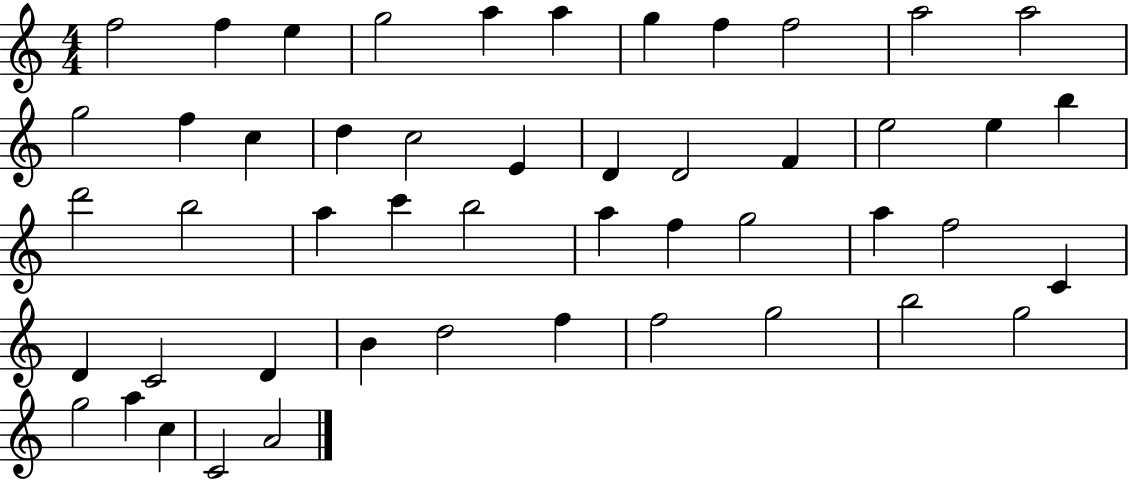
F5/h F5/q E5/q G5/h A5/q A5/q G5/q F5/q F5/h A5/h A5/h G5/h F5/q C5/q D5/q C5/h E4/q D4/q D4/h F4/q E5/h E5/q B5/q D6/h B5/h A5/q C6/q B5/h A5/q F5/q G5/h A5/q F5/h C4/q D4/q C4/h D4/q B4/q D5/h F5/q F5/h G5/h B5/h G5/h G5/h A5/q C5/q C4/h A4/h